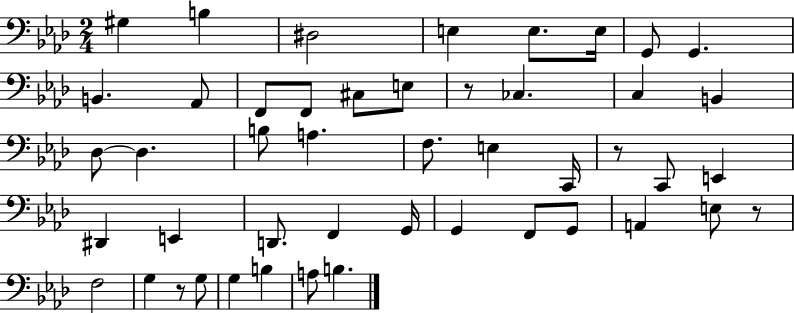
X:1
T:
M:2/4
L:1/8
K:Ab clef=bass
^G,2 =B,2 | ^D,4 | =E,2 =E,3/2 =E,/2 | G,, G,,3 |
=B,,3 A,, | F,, F,, ^C, =E, | z _C,3 | C,2 =B,,2 |
D,- D,3 | =B, =A,3 | F,3/2 =E,2 C,,/2 | z C,, =E,,2 |
^D,,2 =E,,2 | =D,,3/2 F,,2 G,,/2 | G,,2 F,, G,, | =A,,2 =E, z |
F,4 | G,2 z G, | G,2 =B,2 | =A, =B,3 |]